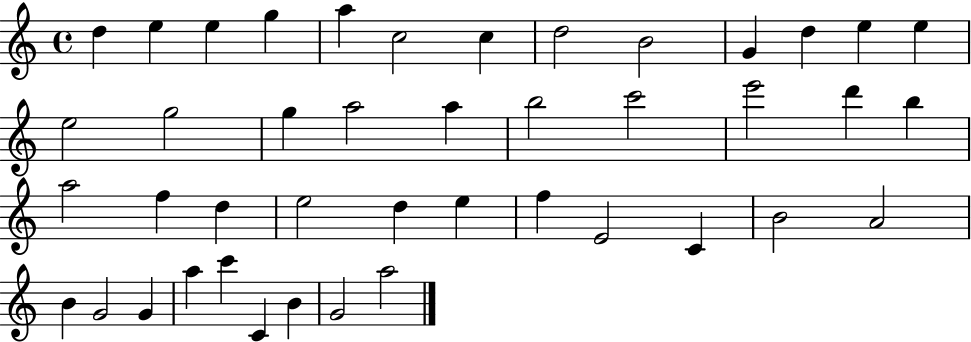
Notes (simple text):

D5/q E5/q E5/q G5/q A5/q C5/h C5/q D5/h B4/h G4/q D5/q E5/q E5/q E5/h G5/h G5/q A5/h A5/q B5/h C6/h E6/h D6/q B5/q A5/h F5/q D5/q E5/h D5/q E5/q F5/q E4/h C4/q B4/h A4/h B4/q G4/h G4/q A5/q C6/q C4/q B4/q G4/h A5/h